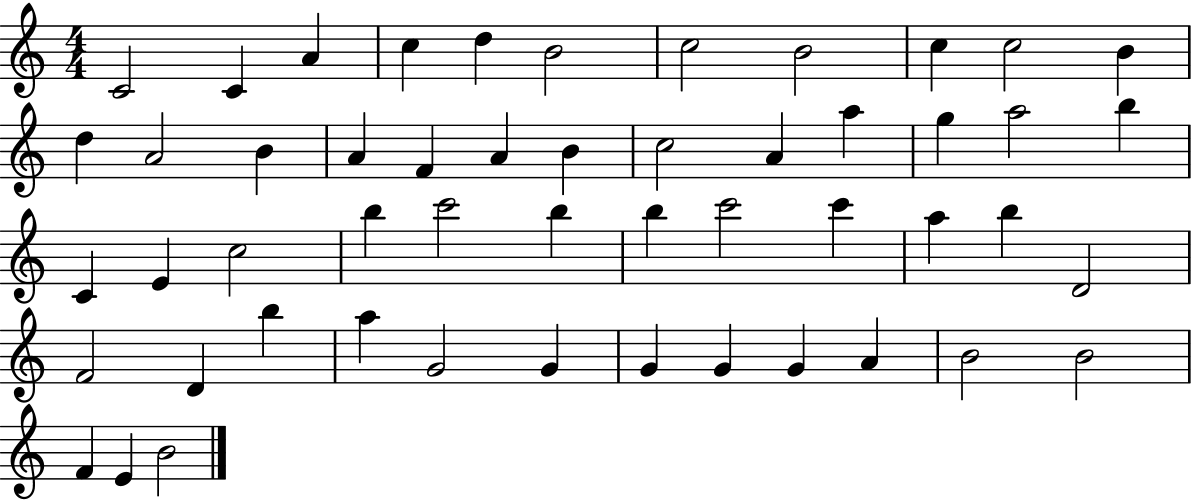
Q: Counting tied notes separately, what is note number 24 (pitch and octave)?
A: B5